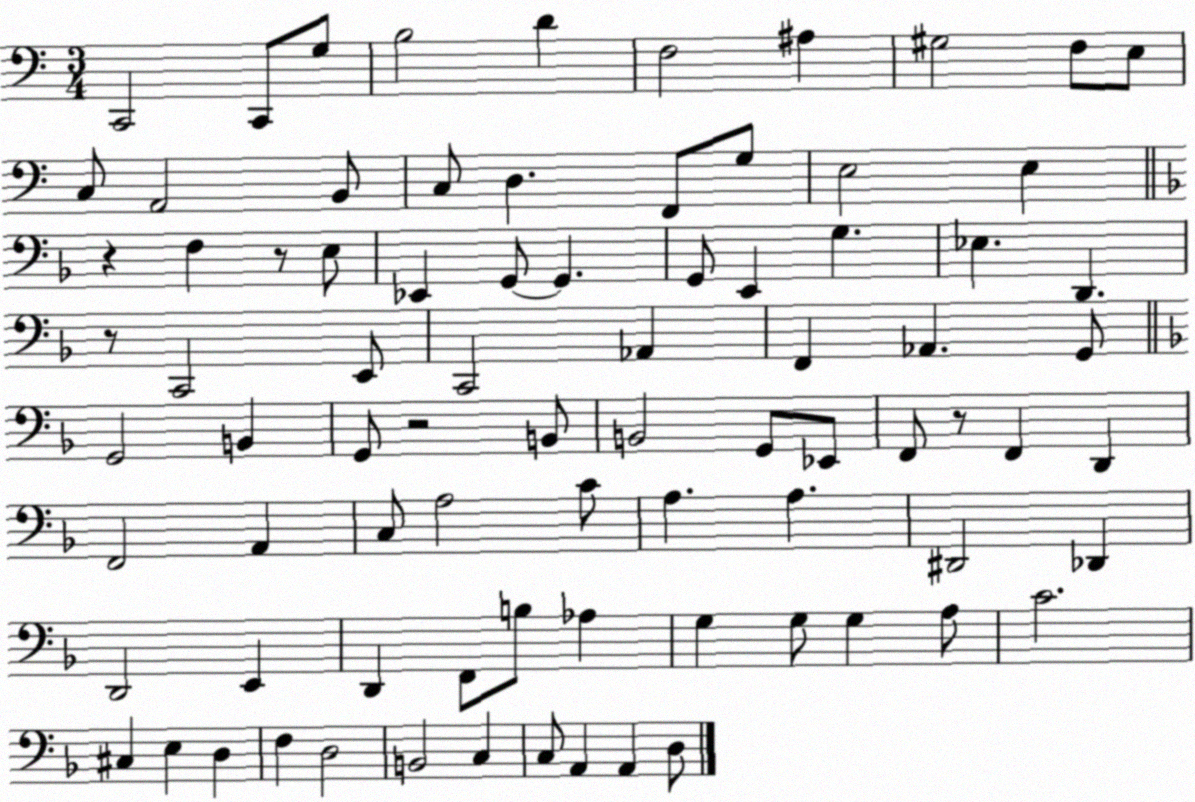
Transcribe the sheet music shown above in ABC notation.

X:1
T:
M:3/4
L:1/8
K:C clef=bass
C,,4 C,, G, | B,4 D2 | F,4 ^A,2 | ^G,4 F, E, |
C, A,,4 B,, | C, D,3 F,, G, | E,4 E,2 ||
K:Dm clef=bass
z2 F,2 z E, | _E,,2 G,,- G,,3 | G,, E,,2 G,3 | _E,3 D,,3 |
z C,,4 E,, | C,,4 _A,,2 | F,,2 _A,,3 G,, ||
K:Dm clef=bass
G,,4 =B,,2 | G,, z4 =B,, | =B,,4 G,, _E,, | F,, z F,,2 D,,2 |
F,,4 A,,2 | C, A,4 C | A,3 A,3 | ^D,,4 _D,,2 |
D,,4 E,,2 | D,,2 F,, =B, _A,2 | G,2 G, G,2 A, | C6 |
^C,2 E,2 D,2 | F,2 D,4 | =B,,4 C,2 | C, A,,2 A,,2 D, |]